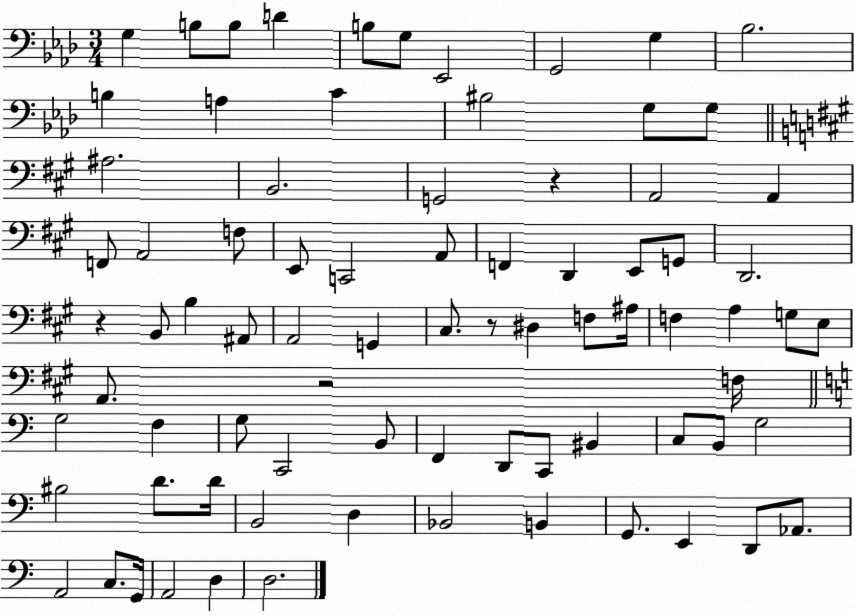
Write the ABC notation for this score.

X:1
T:
M:3/4
L:1/8
K:Ab clef=bass
G,2 =B, =B, =D2 | =B, G, E,,4 | G,,4 G,2 | B,6 |
=B,2 =A,2 C2 | ^B,4 G, G, ||
K:A clef=bass
^A,6 | B,,6 | =G,,4 z2 | A,,4 A,,2 |
=F,, A,,4 =F, | E,, =C,,4 A,, | =F,,2 D,,2 E,, =G,, | D,,6 |
z2 B,, B,2 ^A,, | A,,4 =G,,2 | C,3/2 z ^D,2 =F, ^A,/2 | =F,2 A,2 =G, E, |
A,,3/2 z4 =F,/2 ||
K:Am clef=bass
G,4 F,2 | G, C,,4 B,, | F,,2 D,, C,, ^B,,2 | C, B,, G,4 |
^B,4 D3/2 D/2 | B,,4 D,2 | _B,,4 =B,,2 | G,,3/2 E,,2 D,, _A,,3/2 |
A,,4 C,3/2 G,,/2 | A,,4 D,2 | D,6 |]